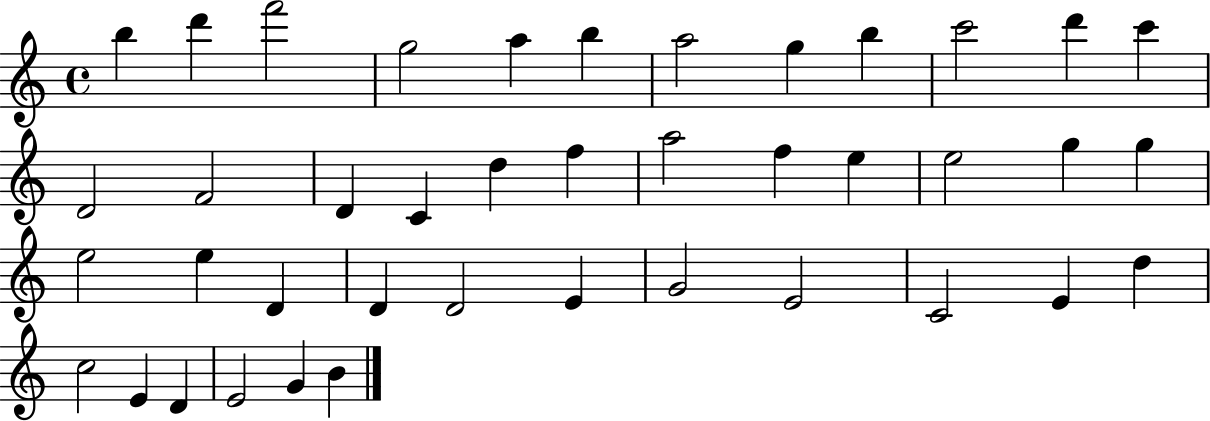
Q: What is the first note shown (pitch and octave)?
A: B5